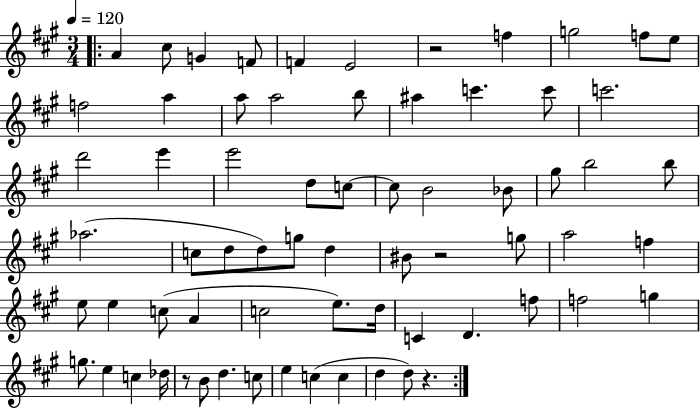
{
  \clef treble
  \numericTimeSignature
  \time 3/4
  \key a \major
  \tempo 4 = 120
  \repeat volta 2 { \bar ".|:" a'4 cis''8 g'4 f'8 | f'4 e'2 | r2 f''4 | g''2 f''8 e''8 | \break f''2 a''4 | a''8 a''2 b''8 | ais''4 c'''4. c'''8 | c'''2. | \break d'''2 e'''4 | e'''2 d''8 c''8~ | c''8 b'2 bes'8 | gis''8 b''2 b''8 | \break aes''2.( | c''8 d''8 d''8) g''8 d''4 | bis'8 r2 g''8 | a''2 f''4 | \break e''8 e''4 c''8( a'4 | c''2 e''8.) d''16 | c'4 d'4. f''8 | f''2 g''4 | \break g''8. e''4 c''4 des''16 | r8 b'8 d''4. c''8 | e''4 c''4( c''4 | d''4 d''8) r4. | \break }
}